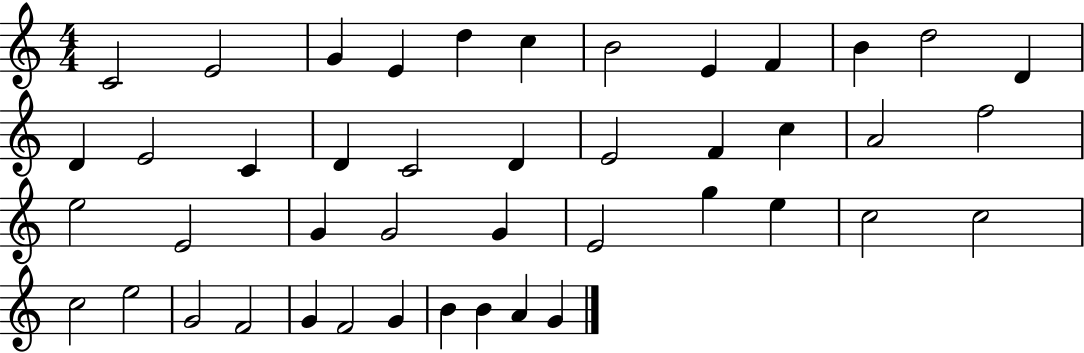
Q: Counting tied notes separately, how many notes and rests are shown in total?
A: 44